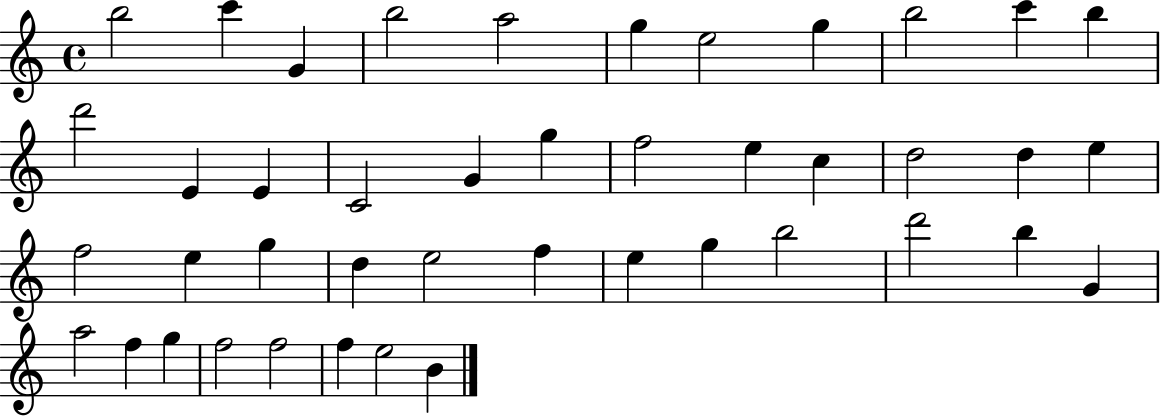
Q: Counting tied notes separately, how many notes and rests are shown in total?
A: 43